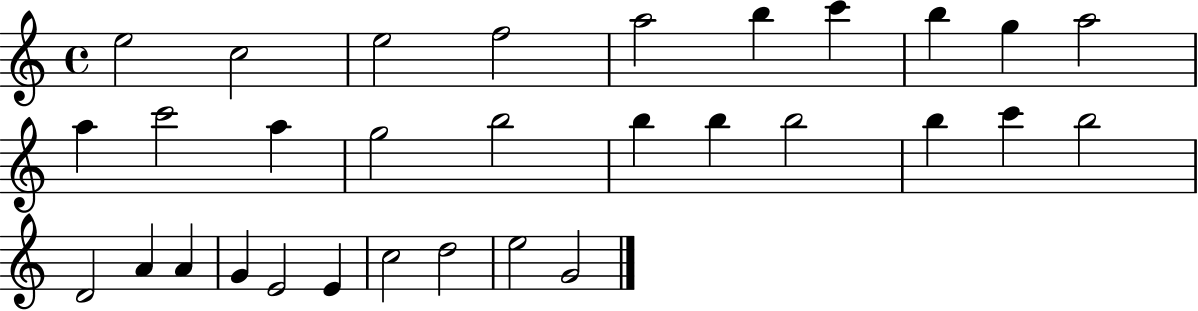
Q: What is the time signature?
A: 4/4